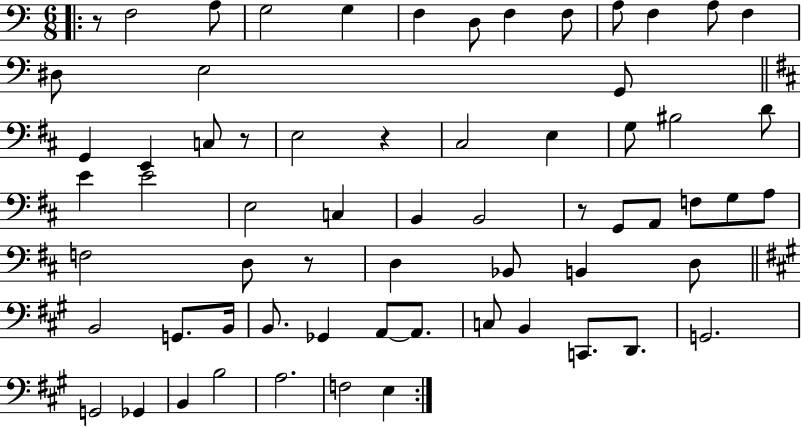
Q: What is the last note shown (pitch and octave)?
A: E3